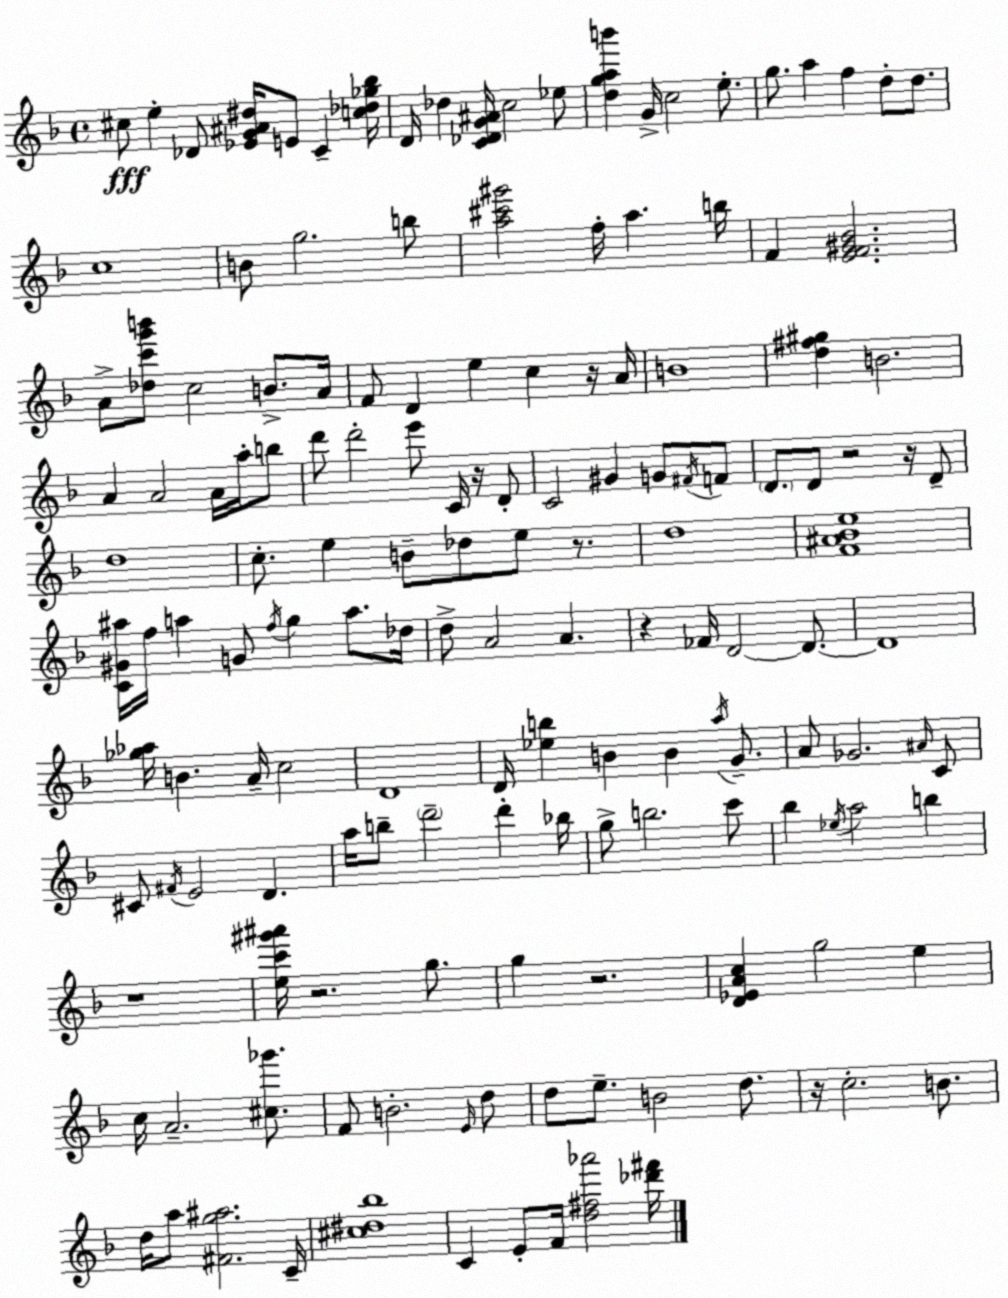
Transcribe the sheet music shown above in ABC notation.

X:1
T:
M:C
L:1/8
K:F
!fff!^c .e2 _D [_EG^A^d]/2 =E !tenuto!=C2 [=c_d_gb]/2 | D/2 _d2 [C_DG^A]/2 c4 _e | [dga=b']2 !accent!G/2 c4 .e3/2 | g3/2 a2 f2 .d d3/2 |
c8 | =B g6 =b | [a^c'^g']4 .f/2 a3 =b/2 | F2 [EF^GB]6 |
!accent!A [_dc'g'=b'] c4 !accent!=B3/2 A/2 | F D2 e2 c2 z/2 A/2 | =B8 | [d^f^g]2 =B6 |
A2 A4 A/2 .a/2 =b | d' .d'4 e' C/2 z/2 .D | C4 ^G2 =G {/^F/2} =F | D3/2 D z4 z/2 !tenuto!D |
d8 | .c3/2 e2 !tenuto!=B _d e z3/2 | d8 | [F^ABe]8 |
[C^G^a]/2 f/2 =a2 =G {/f/2} =g2 =a3/2 _d/2 | !accent!d A4 A3 | z2 _F/2 D4- D3/2- | D8 |
[_g_a]/2 =B3 !tenuto!=A/2 c4 | D8 | D/2 [_e=b]2 =B2 =B2 {/a/2} !tenuto!G3/2 | A _G6 {^A/2} C |
^C {/^F/2} E4 D3 | a/2 !tenuto!=b !tenuto!d'4 .d'2 _b/2 | !accent!g =b6 c' | b2 {/_e/2} a4 =b2 |
z8 | [ec'^g'^a']/2 z6 =g3/2 | g2 z6 | [D_EAc]2 g4 =e2 |
c/2 !tenuto!A6 [^c_g']3/2 | F .=B6 {E/2} d | d !tenuto!e3/2 =B4 d3/2 | z/2 .c6 =B3/2 |
d/2 a [^Fg^a]6 !tenuto!C/2 | [^c^db]8 | C2 .E F/2 [d^f_a']4 [_d'^f']/2 |]